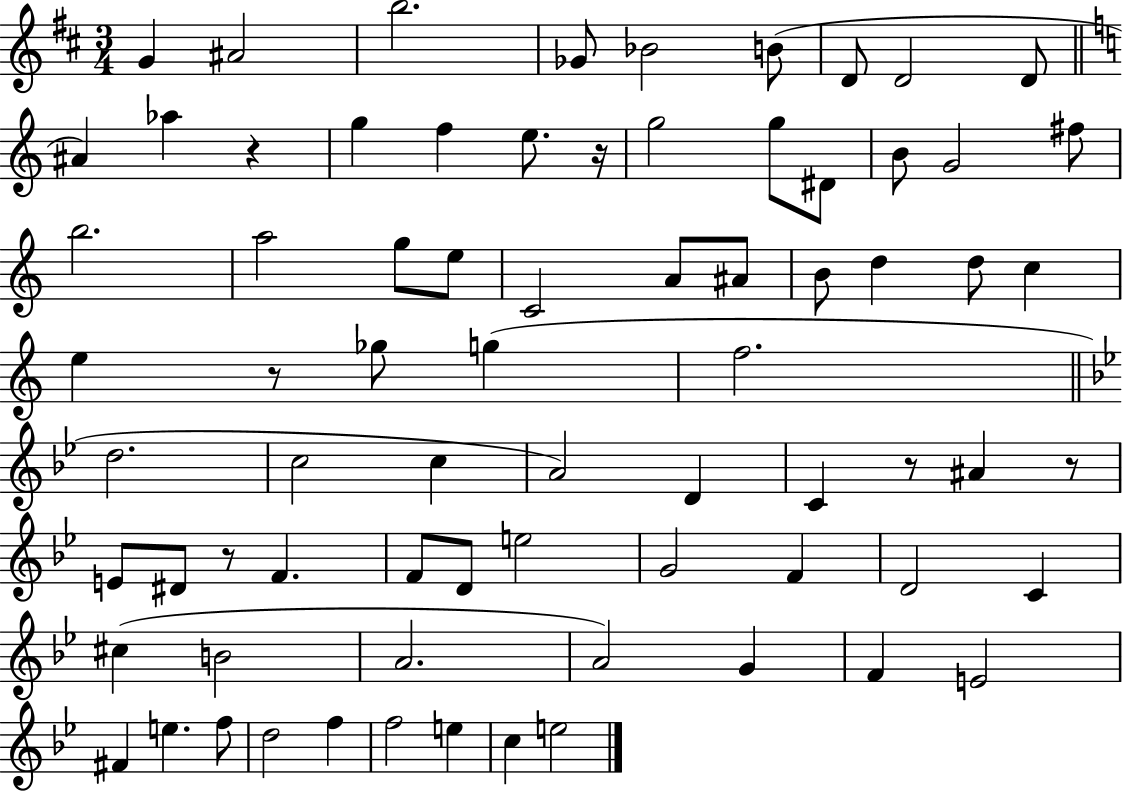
G4/q A#4/h B5/h. Gb4/e Bb4/h B4/e D4/e D4/h D4/e A#4/q Ab5/q R/q G5/q F5/q E5/e. R/s G5/h G5/e D#4/e B4/e G4/h F#5/e B5/h. A5/h G5/e E5/e C4/h A4/e A#4/e B4/e D5/q D5/e C5/q E5/q R/e Gb5/e G5/q F5/h. D5/h. C5/h C5/q A4/h D4/q C4/q R/e A#4/q R/e E4/e D#4/e R/e F4/q. F4/e D4/e E5/h G4/h F4/q D4/h C4/q C#5/q B4/h A4/h. A4/h G4/q F4/q E4/h F#4/q E5/q. F5/e D5/h F5/q F5/h E5/q C5/q E5/h